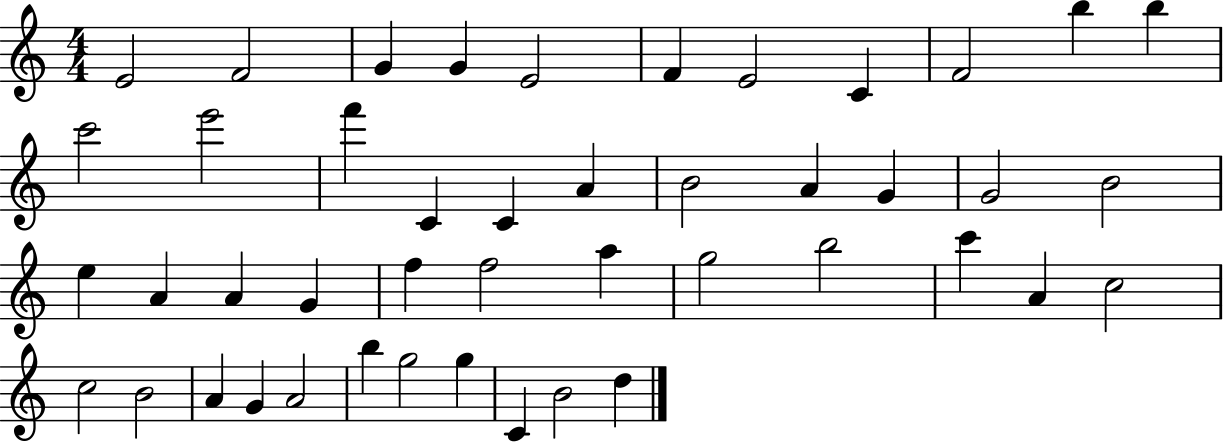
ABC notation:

X:1
T:
M:4/4
L:1/8
K:C
E4 F4 | G2 G2 E4 | F2 E4 C2 | F4 b2 b2 |
c'4 e'4 | f'2 C2 C2 A2 | B4 A2 G2 | G4 B4 |
e2 A2 A2 G2 | f2 f4 a2 | g4 b4 | c'2 A2 c4 |
c4 B4 | A2 G2 A4 | b2 g4 g2 | C2 B4 d2 |]